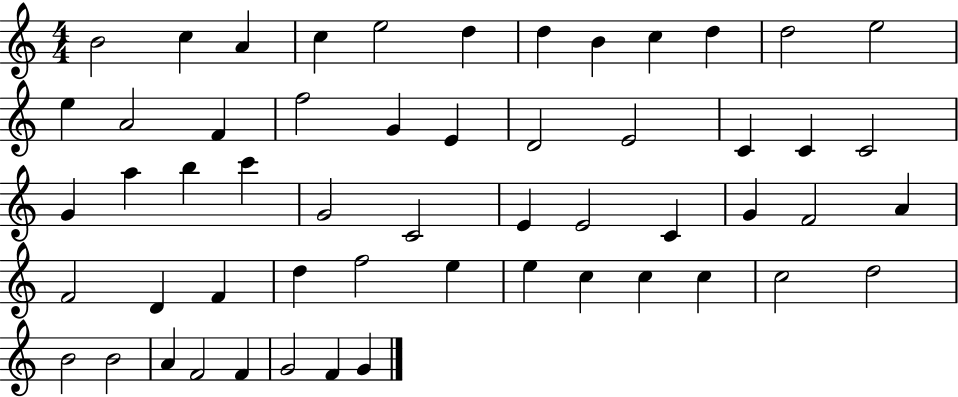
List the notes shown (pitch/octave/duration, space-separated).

B4/h C5/q A4/q C5/q E5/h D5/q D5/q B4/q C5/q D5/q D5/h E5/h E5/q A4/h F4/q F5/h G4/q E4/q D4/h E4/h C4/q C4/q C4/h G4/q A5/q B5/q C6/q G4/h C4/h E4/q E4/h C4/q G4/q F4/h A4/q F4/h D4/q F4/q D5/q F5/h E5/q E5/q C5/q C5/q C5/q C5/h D5/h B4/h B4/h A4/q F4/h F4/q G4/h F4/q G4/q